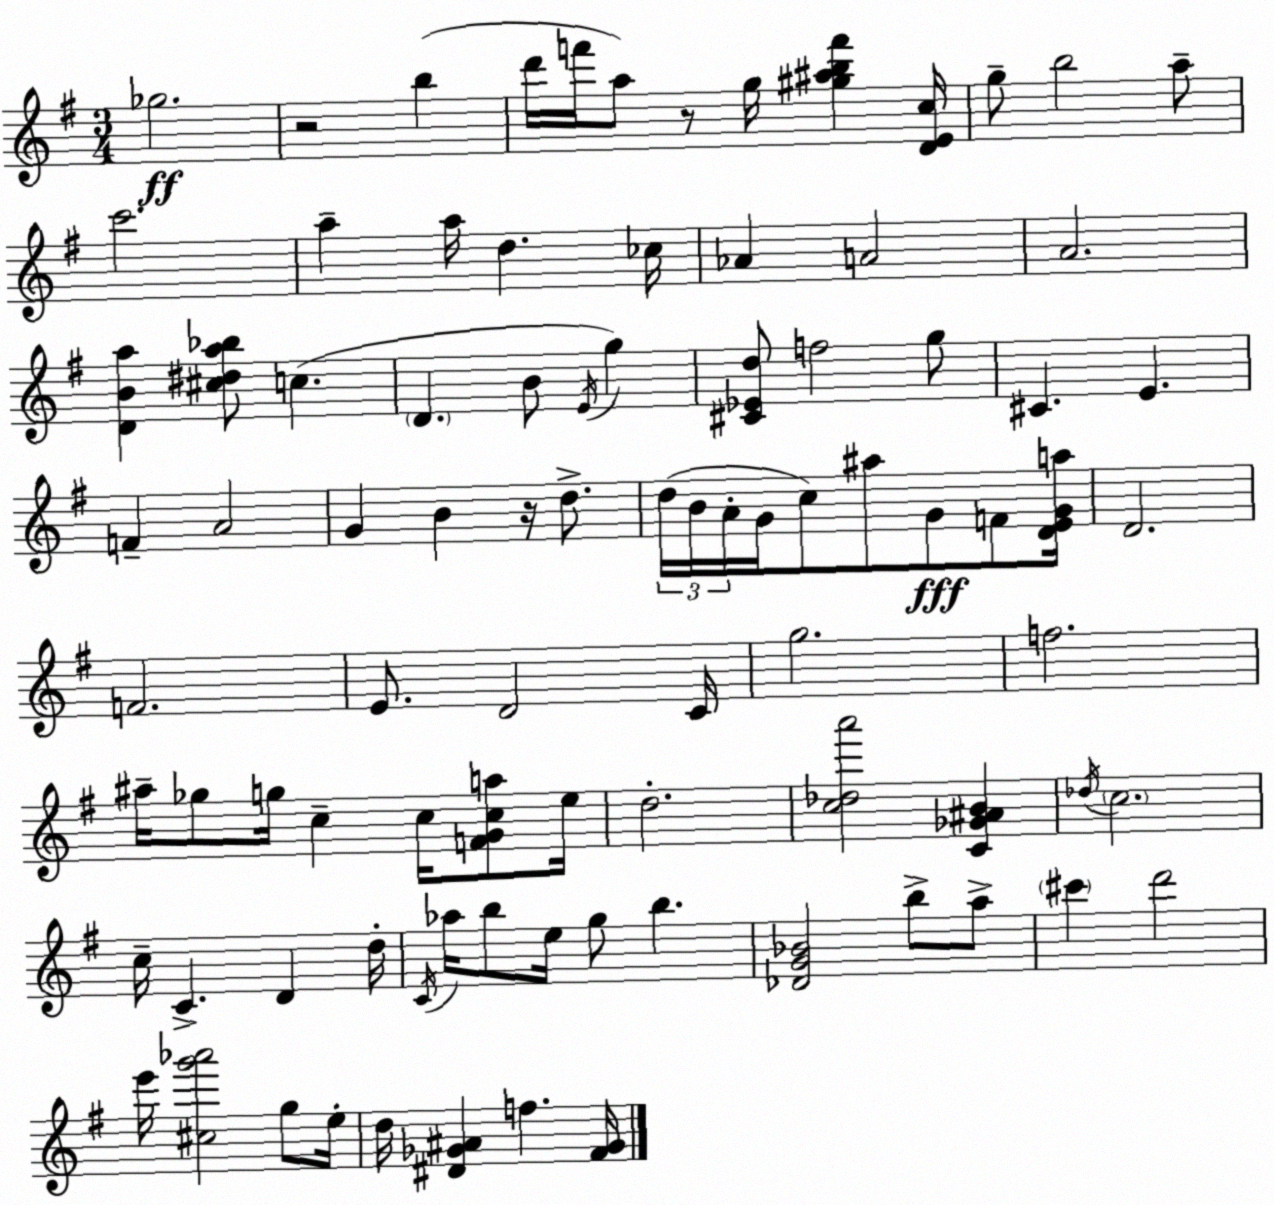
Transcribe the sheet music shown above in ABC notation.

X:1
T:
M:3/4
L:1/8
K:Em
!ff!_g6 | z4 (b2 | d'/2 =f'/2 a) z g/2 [^g^ab=f']2 [DEc]/2 | !tenuto!g b4 !tenuto!a |
c'6 | !tenuto!a2 a/2 d3 _c/2 | _A2 =A4 | A6 |
[DBa]2 [^c^da_b] (=c3 | D3 B {/E/2} g2) | [^C_Ed] =f4 g | ^C3 E3 |
!tenuto!=F2 A4 | G2 B2 z/2 !accent!d3/2 | (3(d/2 B/2 .A/2 G/2 c) ^a !fff!G =F [DEG=a]/2 | D6 |
=F6 | E3/2 D4 C/2 | g6 | =f6 |
!tenuto!^a/2 _g =g/2 !tenuto!c2 c/2 [=F=Gc=a] e/2 | .d6 | [c_da']4 [C_G^AB]2 | {/_d/2} c6 |
!tenuto!c/2 !accent!C3 D2 .d/2 | {/C/2} _a/2 b e/2 g b3 | [_DG_B]4 !accent!=b !accent!a | ^c'2 d'4 |
e'/2 [^cg'_a']4 g .e/2 | d/2 [^D_G^A]2 =f3 [^F_G]/2 |]